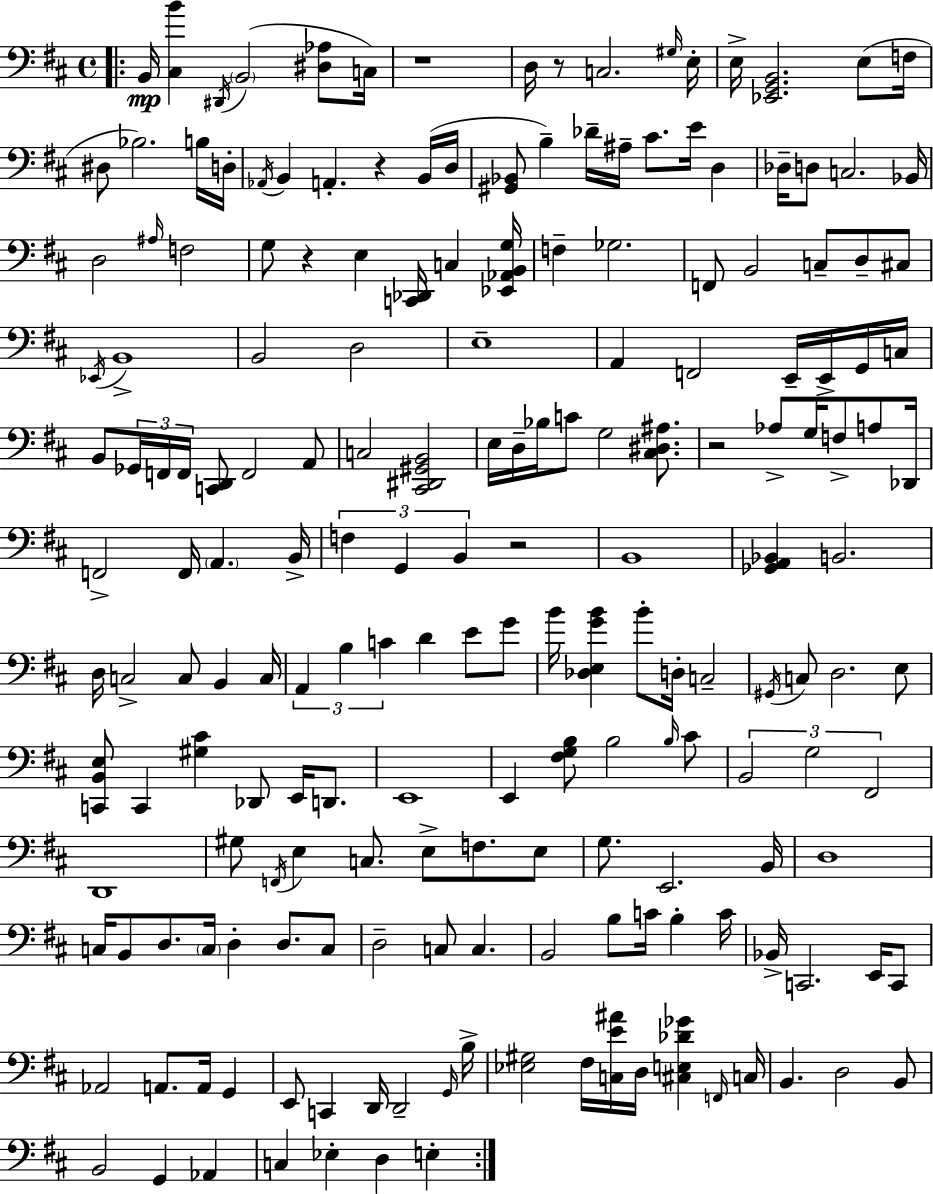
X:1
T:
M:C
L:1/8
K:D clef=bass
|: !mp!B,,/2 [C,B]2 {/^D,,/2} (B,,4 [^D,_A,] =C,/2) | z8 | D,/2 z =C,6 {^G,/2} .E,/2 | !accent!E,/2 [_E,,G,,B,,]6 (=E, =F,/2 |
^D, _B,6) =B,/2 .=D,/2 | {/_A,,/2} B,,2 .=A,,3 z2 (B,,/2 D,/2 | [^G,,_B,,] !tenuto!=B,2) !tenuto!_D/2 !tenuto!^A,/2 C3/2 E/2 =D,2 | !tenuto!_D,/2 =D, =C,6 _B,,/2 |
D,4 {^A,/2} =F,4 | G, z2 E,2 [=C,,_D,,]/2 =C,2 [_E,,_A,,B,,G,]/2 | !tenuto!=F,2 _G,6 | =F,, B,,4 !tenuto!=C, !tenuto!D, ^C, |
{/_E,,/2} !accent!B,,8 | B,,4 D,4 | !tenuto!E,8 | A,,2 =F,,4 !tenuto!E,,/2 !accent!E,,/2 G,,/2 =C,/2 |
B,, (3_G,,/2 =F,,/2 =F,,/2 [=C,,D,,] =F,,4 A,, | =C,4 [^C,,^D,,^G,,B,,]4 | E,/2 !tenuto!D,/2 _B,/2 =C G,4 [^C,^D,^A,]3/2 | z4 !accent!_A, G,/2 !accent!=F, =A, _D,,/2 |
!accent!=F,,4 =F,,/2 A,,3 !accent!B,,/2 | (3=F,2 G,,2 B,,2 z4 | B,,8 | [_G,,A,,_B,,]2 =B,,6 |
D,/2 !accent!=C,4 =C, B,,2 =C,/2 | (3A,,2 B,2 =C2 D2 E G | B/2 [_D,E,GB]2 .B .=D,/2 !tenuto!=C,4 | {/^G,,/2} =C, D,6 E, |
[=C,,B,,E,] =C,,2 [^G,^C]2 _D,, E,,/2 =D,,3/2 | E,,8 | E,,2 [F,G,B,] B,4 {B,/2} C | (3B,,4 G,4 F,,4 |
D,,8 | ^G, {/=F,,/2} E,2 =C,3/2 !accent!E, =F,3/2 E, | G,3/2 E,,6 B,,/2 | D,8 |
=C,/2 B,, D,3/2 =C,/2 .D,2 D,3/2 =C, | !tenuto!D,4 =C, =C,3 | B,,4 B, =C/2 .B,2 =C/2 | !accent!_B,,/2 =C,,6 E,,/2 =C,, |
_A,,4 =A,,3/2 =A,,/2 G,,2 | E,, =C,,2 D,,/2 !tenuto!D,,4 {G,,/2} !accent!B,/2 | [_E,^G,]4 F,/2 [=C,=E^A]/2 D,/2 [^C,=E,_D_G]2 {=F,,/2} =C,/2 | B,,3 D,4 B,, |
B,,4 G,,2 _A,,2 | =C,2 ._E,2 D,2 .=E,2 :|